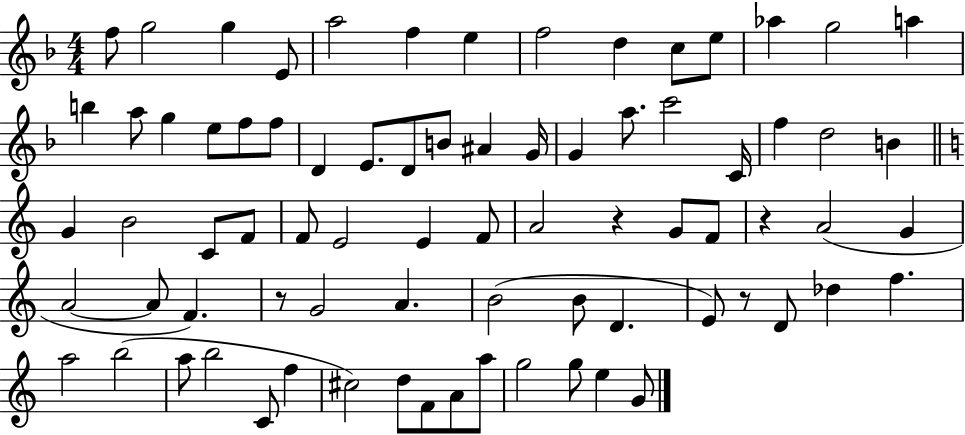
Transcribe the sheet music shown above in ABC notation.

X:1
T:
M:4/4
L:1/8
K:F
f g4 g2 E | a4 f2 e2 | f4 d2 c e | _a2 g4 =a2 |
=b2 a g2 e f f | D2 E3/2 D =B ^A2 G/2 | G2 a3/2 c'4 C/2 | f2 d4 =B2 ||
K:C
G2 B4 C F | F E4 E2 F | A4 z2 G F | z2 (A4 G2 |
A4- A F3) | z G4 A3 | (B4 B D3 | E) z D _d2 f3 |
a4 (b4 | a b4 C f2 | ^c4) d F A a | g4 g e2 G |]